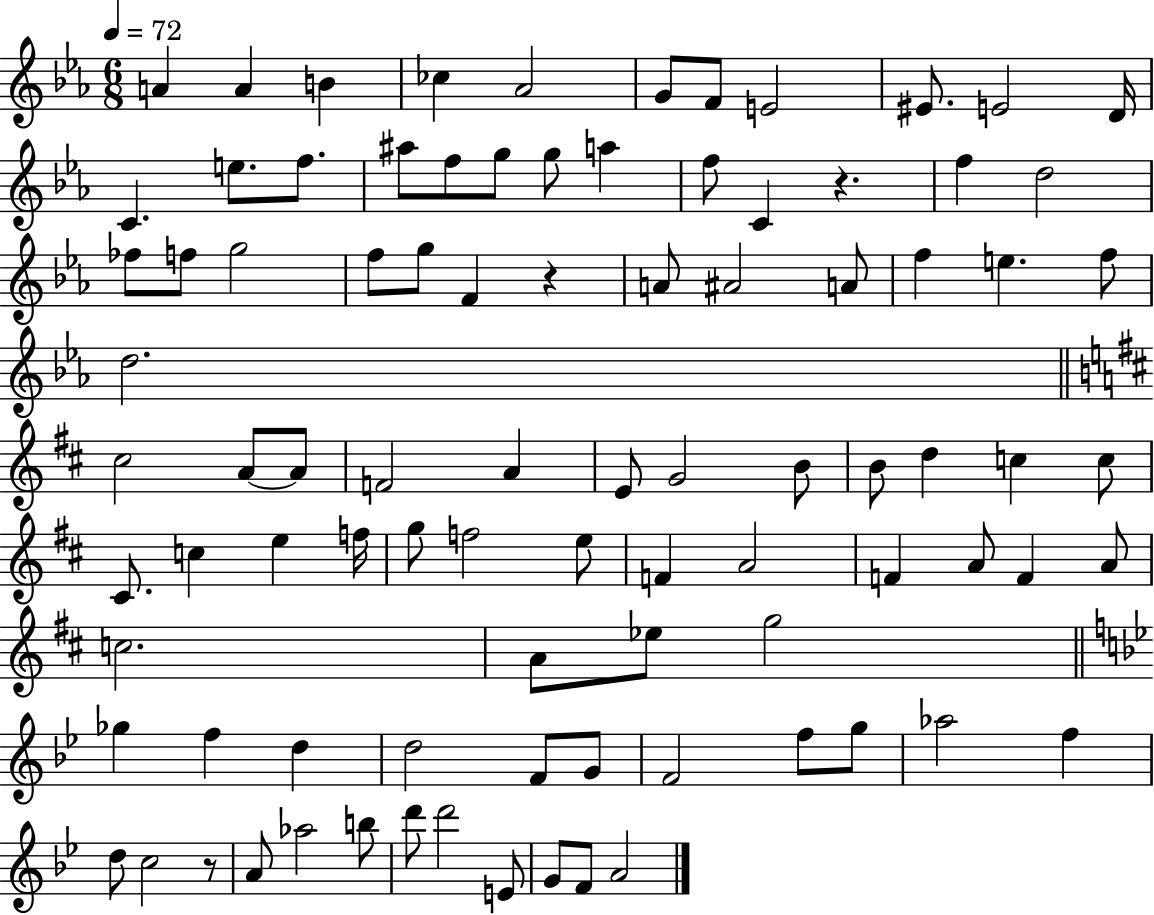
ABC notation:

X:1
T:
M:6/8
L:1/8
Q:1/4=72
K:Eb
=A2 =A2 =B2 | _c2 A4 | G F =E4 | ^E3/2 =E4 D/2 |
C3 =e3/2 f3/2 | ^a f g g =a2 | f C2 z3 | f2 d4 |
_f =f g4 | f g F2 z2 | =A ^A4 =A | f2 =e3 f |
d6 ||
K:D
c4 A- A | =F4 A2 | E G4 B | B d2 =c2 =c |
C3/2 =c2 e2 =f/2 | g =f4 e | =F2 A4 | =F2 A =F2 A |
=c6 | A _e g4 ||
K:Bb
_g2 f2 d2 | d4 F G | F4 f g | _a4 f2 |
d c4 z | A _a4 =b | d' d'4 =E | G F A4 |]